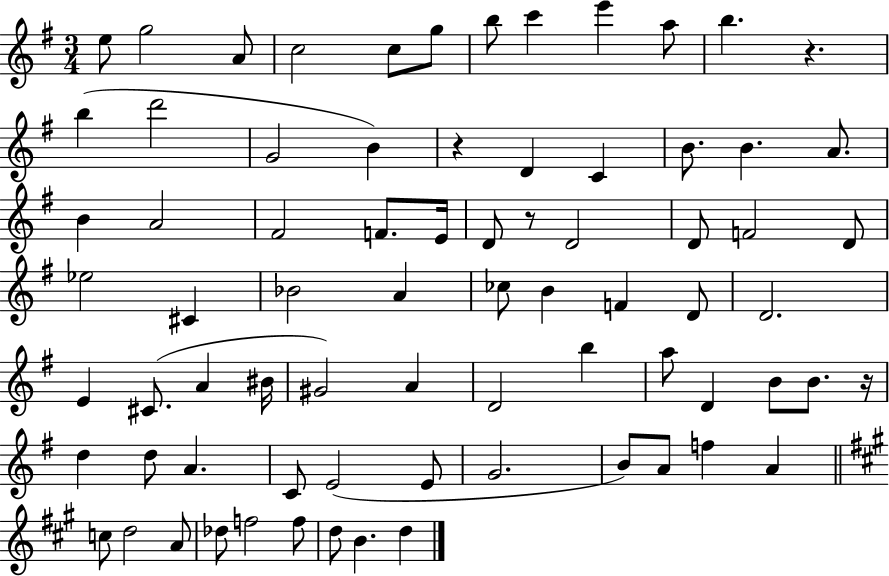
X:1
T:
M:3/4
L:1/8
K:G
e g4 A | c4 c g | b c'2 e'2 a | b3 z3 |
(b2 d'4 | G4 B2) | z2 D2 C2 | B3/2 B3 A3/2 |
B2 A4 | F4 =F3/2 E/2 | D z D4 | D =F4 D |
_e4 ^C2 | _B4 A2 | _c B2 =F2 D | D6 |
E2 (^C3/2 A2 ^B/2 | ^G4) A2 | D4 b2 | a D2 B B3/2 z/2 |
d2 d A3 | C (E4 E | G6 | B) A =f2 A2 ||
K:A
=c d4 A | _d =f4 =f | d B3 d2 |]